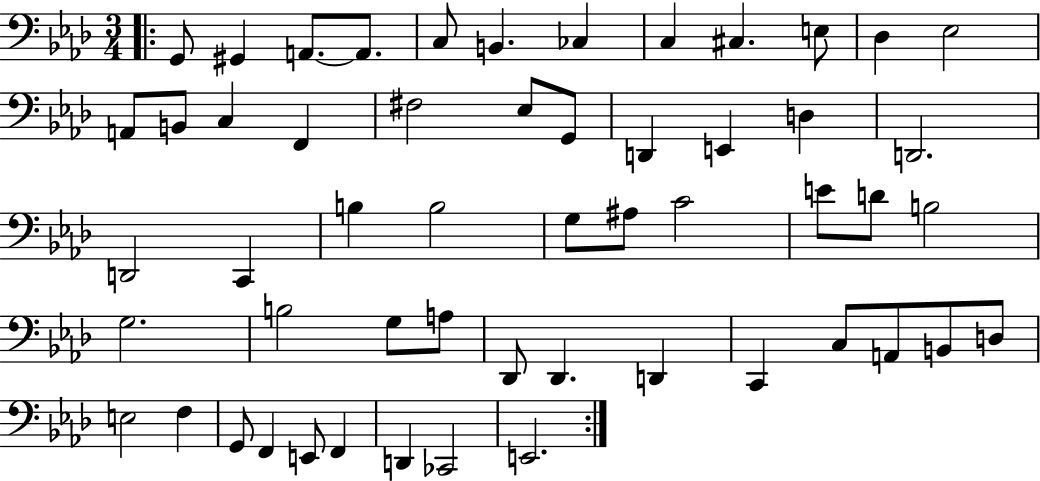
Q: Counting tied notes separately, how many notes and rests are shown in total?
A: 54